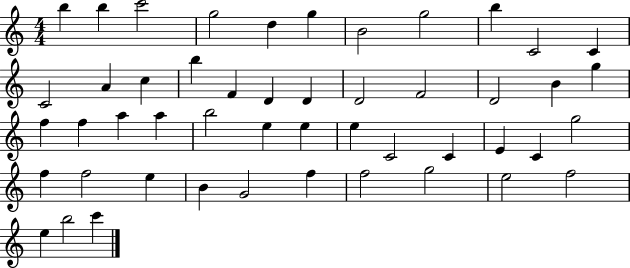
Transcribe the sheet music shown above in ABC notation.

X:1
T:
M:4/4
L:1/8
K:C
b2 b2 c'4 | g4 d2 g2 | B4 g4 | b2 C4 C2 |
C4 A2 c2 | b2 F2 D2 D2 | D4 F4 | D4 B2 g2 |
f2 f2 a2 a2 | b4 e2 e2 | e2 C4 C2 | E2 C2 g4 |
f2 f4 e2 | B2 G4 f2 | f4 g4 | e4 f4 |
e2 b4 c'2 |]